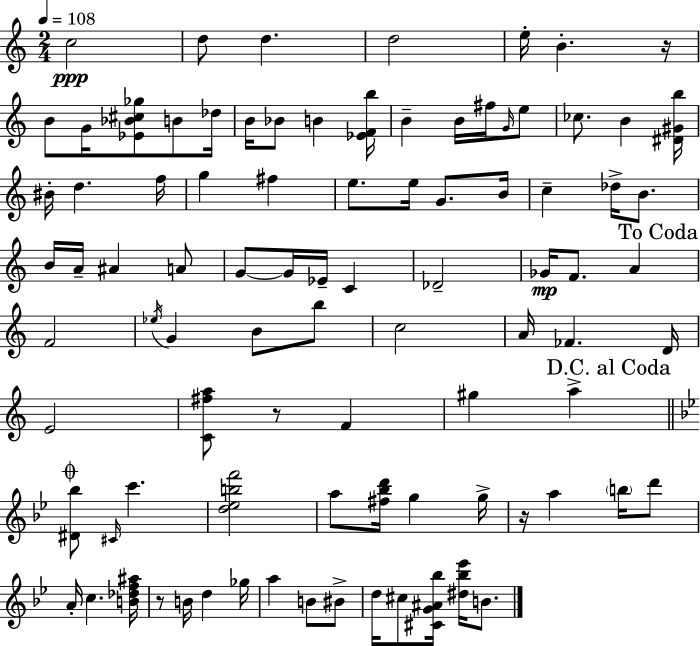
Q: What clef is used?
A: treble